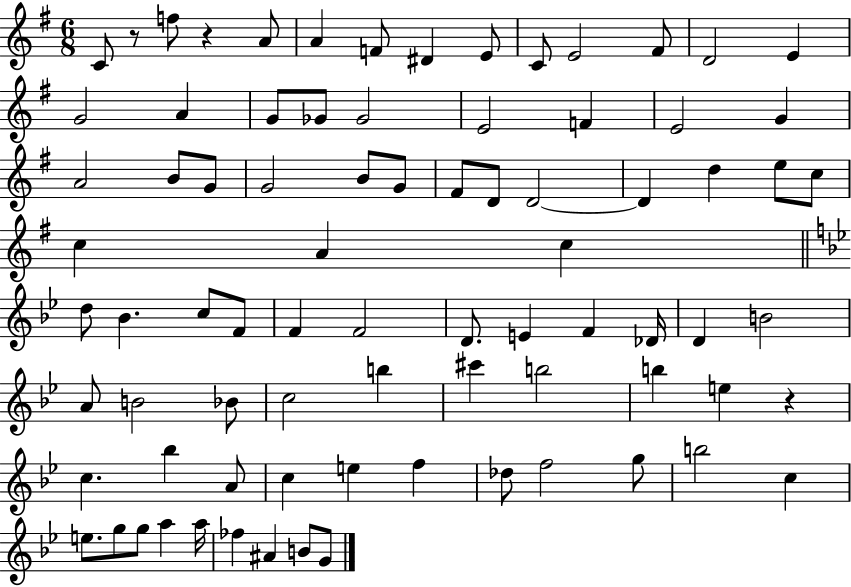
C4/e R/e F5/e R/q A4/e A4/q F4/e D#4/q E4/e C4/e E4/h F#4/e D4/h E4/q G4/h A4/q G4/e Gb4/e Gb4/h E4/h F4/q E4/h G4/q A4/h B4/e G4/e G4/h B4/e G4/e F#4/e D4/e D4/h D4/q D5/q E5/e C5/e C5/q A4/q C5/q D5/e Bb4/q. C5/e F4/e F4/q F4/h D4/e. E4/q F4/q Db4/s D4/q B4/h A4/e B4/h Bb4/e C5/h B5/q C#6/q B5/h B5/q E5/q R/q C5/q. Bb5/q A4/e C5/q E5/q F5/q Db5/e F5/h G5/e B5/h C5/q E5/e. G5/e G5/e A5/q A5/s Fb5/q A#4/q B4/e G4/e